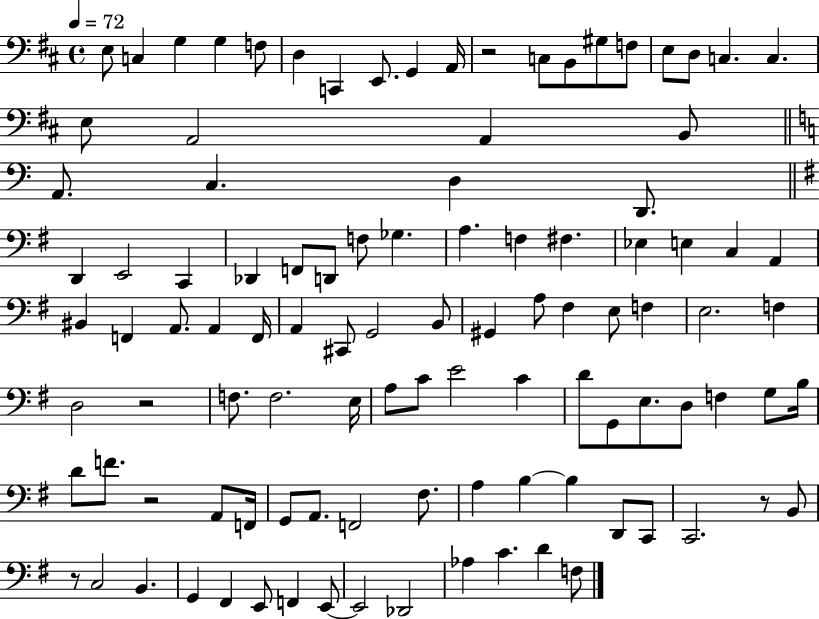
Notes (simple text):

E3/e C3/q G3/q G3/q F3/e D3/q C2/q E2/e. G2/q A2/s R/h C3/e B2/e G#3/e F3/e E3/e D3/e C3/q. C3/q. E3/e A2/h A2/q B2/e A2/e. C3/q. D3/q D2/e. D2/q E2/h C2/q Db2/q F2/e D2/e F3/e Gb3/q. A3/q. F3/q F#3/q. Eb3/q E3/q C3/q A2/q B#2/q F2/q A2/e. A2/q F2/s A2/q C#2/e G2/h B2/e G#2/q A3/e F#3/q E3/e F3/q E3/h. F3/q D3/h R/h F3/e. F3/h. E3/s A3/e C4/e E4/h C4/q D4/e G2/e E3/e. D3/e F3/q G3/e B3/s D4/e F4/e. R/h A2/e F2/s G2/e A2/e. F2/h F#3/e. A3/q B3/q B3/q D2/e C2/e C2/h. R/e B2/e R/e C3/h B2/q. G2/q F#2/q E2/e F2/q E2/e E2/h Db2/h Ab3/q C4/q. D4/q F3/e